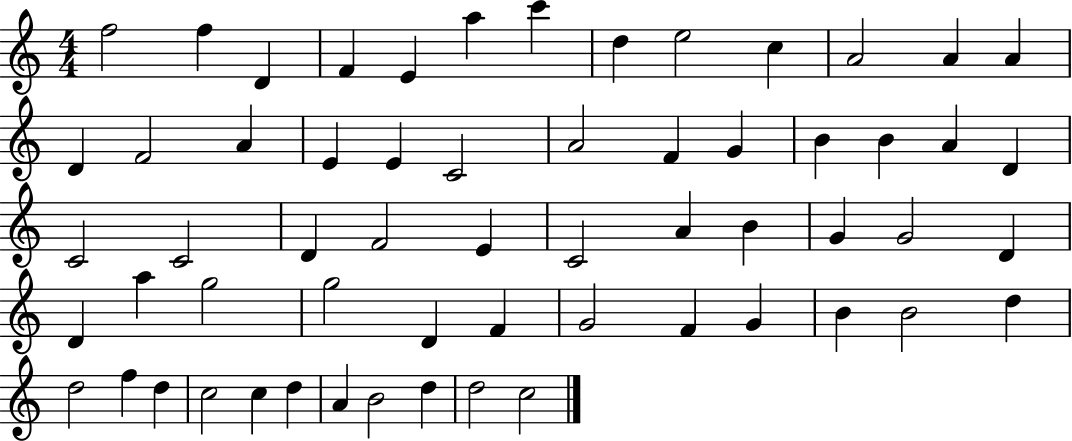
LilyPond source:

{
  \clef treble
  \numericTimeSignature
  \time 4/4
  \key c \major
  f''2 f''4 d'4 | f'4 e'4 a''4 c'''4 | d''4 e''2 c''4 | a'2 a'4 a'4 | \break d'4 f'2 a'4 | e'4 e'4 c'2 | a'2 f'4 g'4 | b'4 b'4 a'4 d'4 | \break c'2 c'2 | d'4 f'2 e'4 | c'2 a'4 b'4 | g'4 g'2 d'4 | \break d'4 a''4 g''2 | g''2 d'4 f'4 | g'2 f'4 g'4 | b'4 b'2 d''4 | \break d''2 f''4 d''4 | c''2 c''4 d''4 | a'4 b'2 d''4 | d''2 c''2 | \break \bar "|."
}